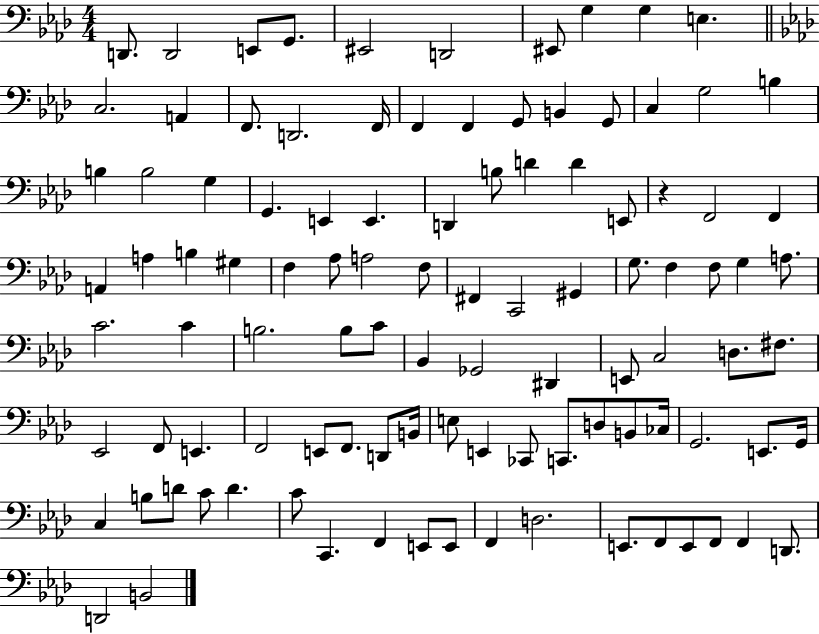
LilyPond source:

{
  \clef bass
  \numericTimeSignature
  \time 4/4
  \key aes \major
  d,8. d,2 e,8 g,8. | eis,2 d,2 | eis,8 g4 g4 e4. | \bar "||" \break \key f \minor c2. a,4 | f,8. d,2. f,16 | f,4 f,4 g,8 b,4 g,8 | c4 g2 b4 | \break b4 b2 g4 | g,4. e,4 e,4. | d,4 b8 d'4 d'4 e,8 | r4 f,2 f,4 | \break a,4 a4 b4 gis4 | f4 aes8 a2 f8 | fis,4 c,2 gis,4 | g8. f4 f8 g4 a8. | \break c'2. c'4 | b2. b8 c'8 | bes,4 ges,2 dis,4 | e,8 c2 d8. fis8. | \break ees,2 f,8 e,4. | f,2 e,8 f,8. d,8 b,16 | e8 e,4 ces,8 c,8. d8 b,8 ces16 | g,2. e,8. g,16 | \break c4 b8 d'8 c'8 d'4. | c'8 c,4. f,4 e,8 e,8 | f,4 d2. | e,8. f,8 e,8 f,8 f,4 d,8. | \break d,2 b,2 | \bar "|."
}